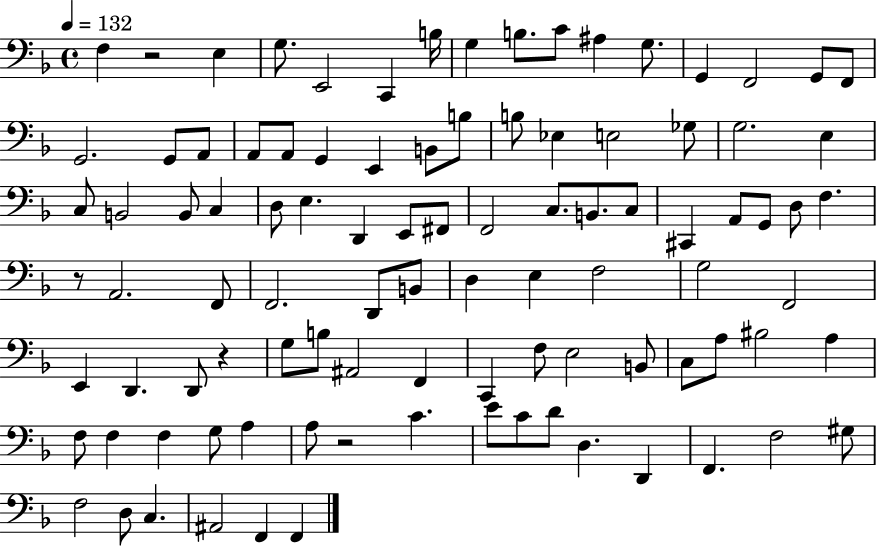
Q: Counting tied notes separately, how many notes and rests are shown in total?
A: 98